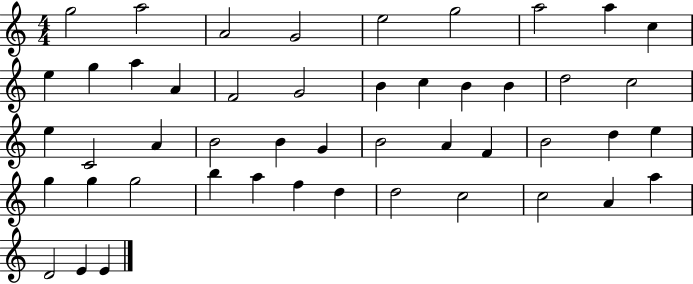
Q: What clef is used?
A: treble